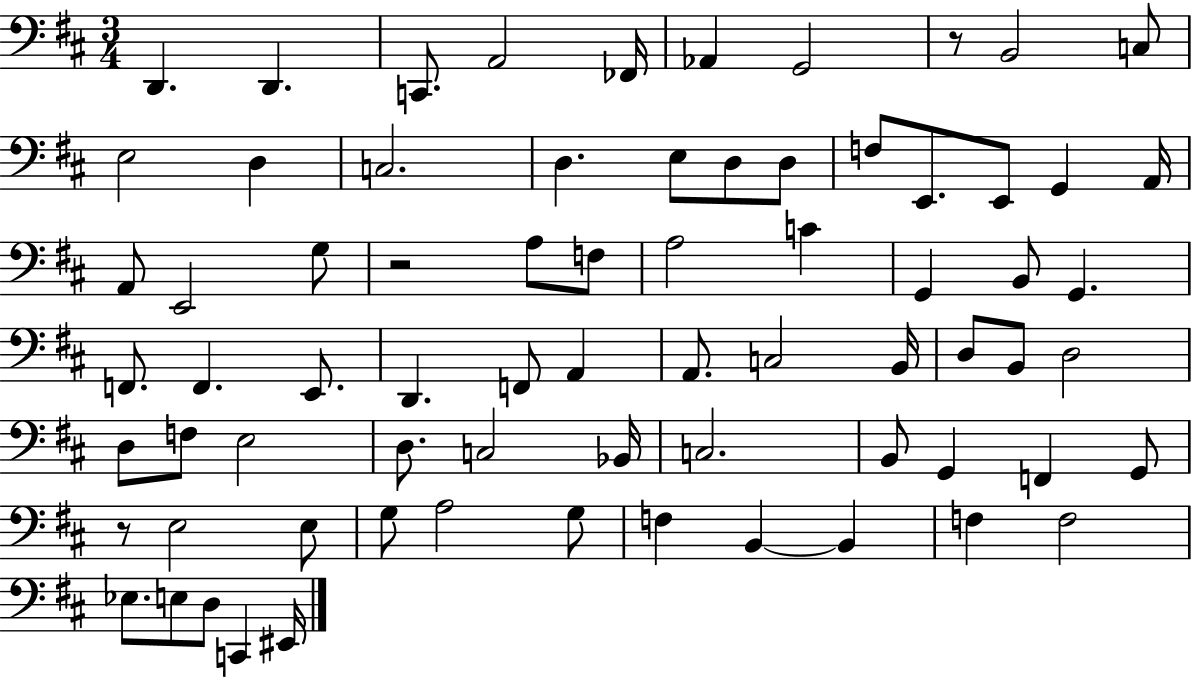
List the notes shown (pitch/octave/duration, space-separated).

D2/q. D2/q. C2/e. A2/h Fb2/s Ab2/q G2/h R/e B2/h C3/e E3/h D3/q C3/h. D3/q. E3/e D3/e D3/e F3/e E2/e. E2/e G2/q A2/s A2/e E2/h G3/e R/h A3/e F3/e A3/h C4/q G2/q B2/e G2/q. F2/e. F2/q. E2/e. D2/q. F2/e A2/q A2/e. C3/h B2/s D3/e B2/e D3/h D3/e F3/e E3/h D3/e. C3/h Bb2/s C3/h. B2/e G2/q F2/q G2/e R/e E3/h E3/e G3/e A3/h G3/e F3/q B2/q B2/q F3/q F3/h Eb3/e. E3/e D3/e C2/q E#2/s